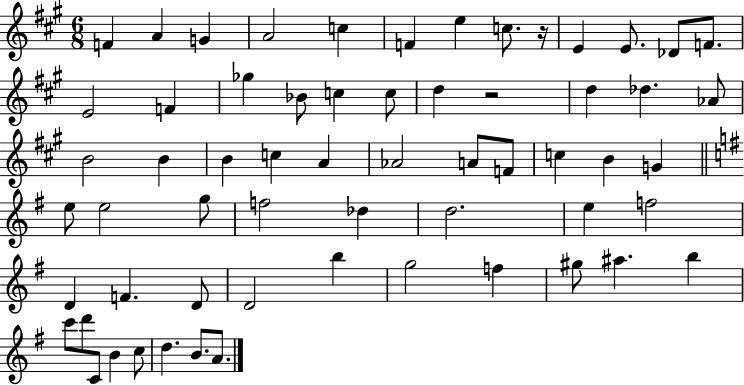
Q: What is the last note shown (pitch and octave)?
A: A4